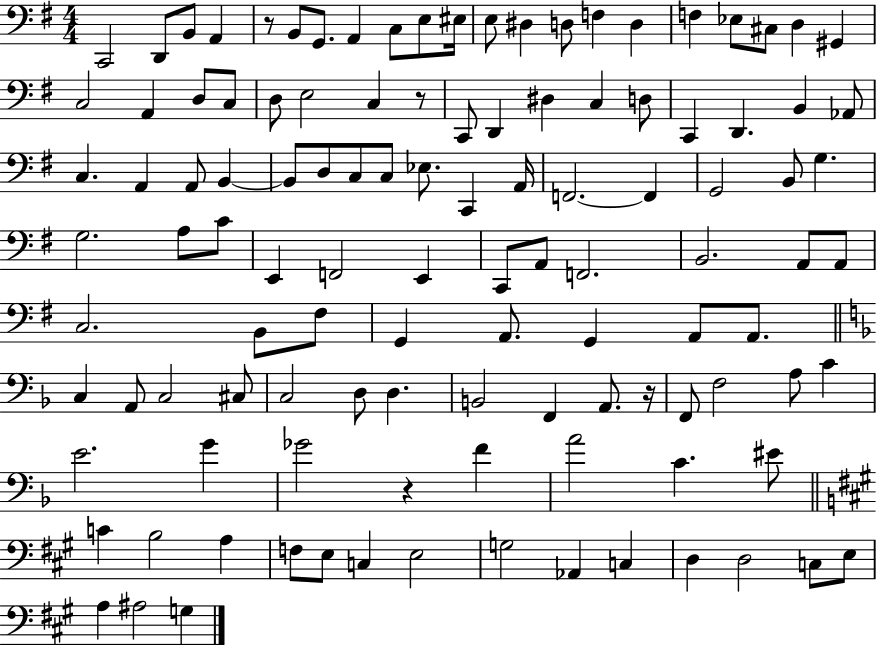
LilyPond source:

{
  \clef bass
  \numericTimeSignature
  \time 4/4
  \key g \major
  c,2 d,8 b,8 a,4 | r8 b,8 g,8. a,4 c8 e8 eis16 | e8 dis4 d8 f4 d4 | f4 ees8 cis8 d4 gis,4 | \break c2 a,4 d8 c8 | d8 e2 c4 r8 | c,8 d,4 dis4 c4 d8 | c,4 d,4. b,4 aes,8 | \break c4. a,4 a,8 b,4~ | b,8 d8 c8 c8 ees8. c,4 a,16 | f,2.~ f,4 | g,2 b,8 g4. | \break g2. a8 c'8 | e,4 f,2 e,4 | c,8 a,8 f,2. | b,2. a,8 a,8 | \break c2. b,8 fis8 | g,4 a,8. g,4 a,8 a,8. | \bar "||" \break \key f \major c4 a,8 c2 cis8 | c2 d8 d4. | b,2 f,4 a,8. r16 | f,8 f2 a8 c'4 | \break e'2. g'4 | ges'2 r4 f'4 | a'2 c'4. eis'8 | \bar "||" \break \key a \major c'4 b2 a4 | f8 e8 c4 e2 | g2 aes,4 c4 | d4 d2 c8 e8 | \break a4 ais2 g4 | \bar "|."
}